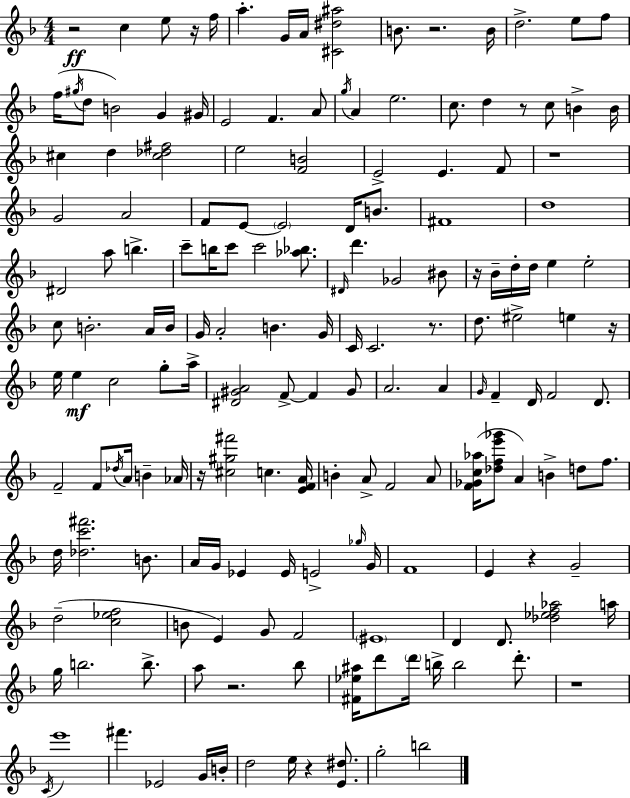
{
  \clef treble
  \numericTimeSignature
  \time 4/4
  \key d \minor
  r2\ff c''4 e''8 r16 f''16 | a''4.-. g'16 a'16 <cis' dis'' ais''>2 | b'8. r2. b'16 | d''2.-> e''8 f''8 | \break f''16( \acciaccatura { gis''16 } d''8 b'2) g'4 gis'16 | e'2 f'4. a'8 | \acciaccatura { g''16 } a'4 e''2. | c''8. d''4 r8 c''8 b'4-> b'16 | \break cis''4 d''4 <cis'' des'' fis''>2 | e''2 <f' b'>2 | e'2-> e'4. f'8 | r1 | \break g'2 a'2 | f'8 e'8~ \parenthesize e'2 d'16 b'8. | fis'1 | d''1 | \break dis'2 a''8 b''4.-> | c'''8-- b''16 c'''8 c'''2 <aes'' bes''>8. | \grace { dis'16 } d'''4. ges'2 bis'8 | r16 bes'16-- d''16-. d''16 e''4 e''2-. | \break c''8 b'2.-. a'16 b'16 | g'16 a'2-. b'4. g'16 | c'16 c'2. r8. | d''8. eis''2-> e''4 r16 | \break e''16 e''4\mf c''2 g''8-. a''16-> | <dis' gis' a'>2 f'8->~ f'4 gis'8 | a'2. a'4 | \grace { g'16 } f'4-- d'16 f'2 d'8. | \break f'2-- f'8 \acciaccatura { des''16 } a'16 b'4-- aes'16 | r16 <cis'' gis'' fis'''>2 c''4. <e' f' a'>16 | b'4-. a'8-> f'2 a'8 | <f' ges' c'' aes''>16( <des'' f'' e''' ges'''>8 a'4) b'4-> d''8 f''8. | \break d''16 <des'' c''' fis'''>2. b'8. | a'16 g'16 ees'4 ees'16 e'2-> \grace { ges''16 } g'16 | f'1 | e'4 r4 g'2-- | \break d''2--( <c'' ees'' f''>2 | b'8 e'4) g'8 f'2 | \parenthesize eis'1 | d'4 d'8. <des'' ees'' f'' aes''>2 a''16 | \break g''16 b''2. b''8.-> | a''8 r2. bes''8 | <fis' ees'' ais''>16 d'''8 \parenthesize d'''16 b''16-> b''2 d'''8.-. | r1 | \break \acciaccatura { c'16 } e'''1 | fis'''4. ees'2 g'16 b'16-. | d''2 e''16 r4 <e' dis''>8. | g''2-. b''2 | \break \bar "|."
}